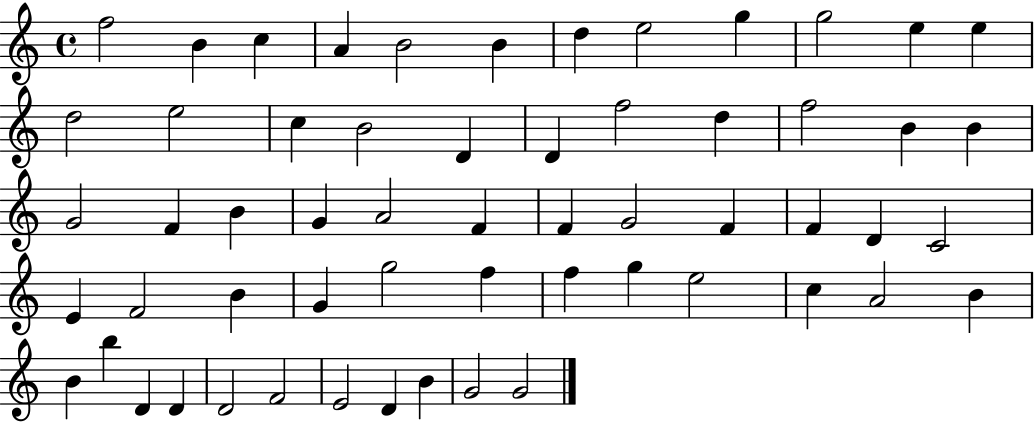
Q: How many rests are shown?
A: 0